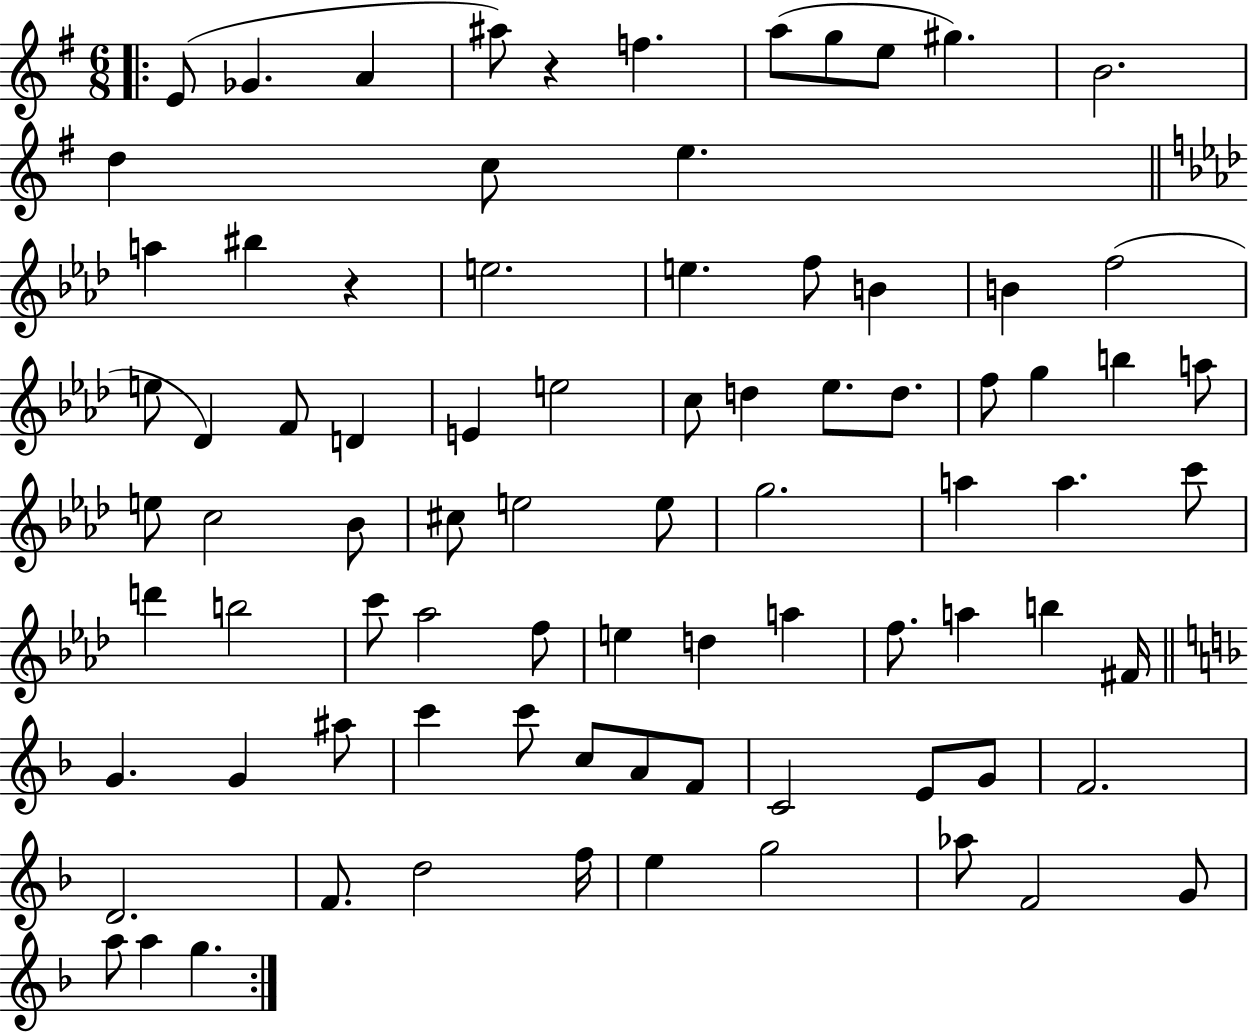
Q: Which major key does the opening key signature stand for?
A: G major